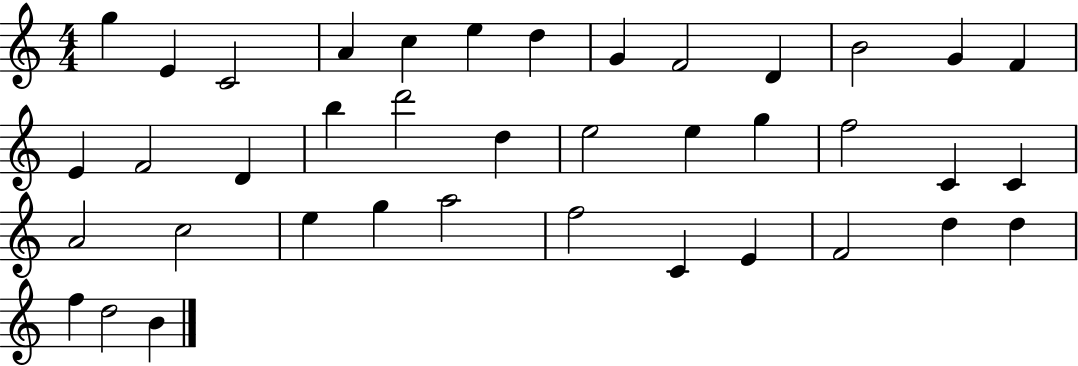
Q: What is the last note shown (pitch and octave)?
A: B4